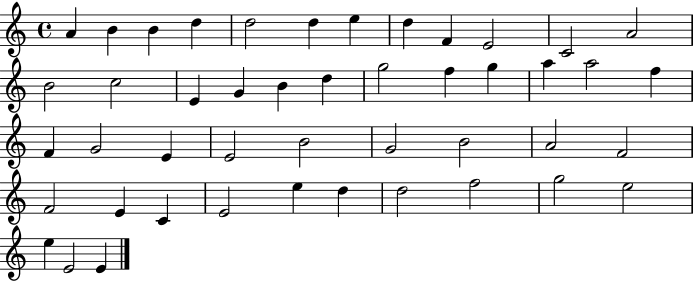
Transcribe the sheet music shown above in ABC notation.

X:1
T:
M:C
L:1/8
K:C
A2 B2 B2 d2 | d4 d2 e2 | d2 F2 E4 | C4 A4 |
B4 c4 | E2 G2 B2 d2 | g4 f2 g2 | a2 a4 f2 |
F2 G4 E2 | E4 B4 | G4 B4 | A4 F4 |
F4 E2 C2 | E4 e2 d2 | d4 f4 | g4 e4 |
e2 E4 E2 |]